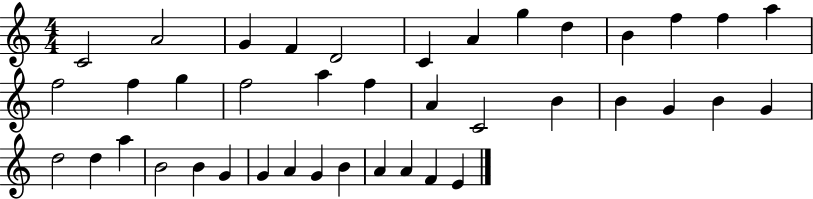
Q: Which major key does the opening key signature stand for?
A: C major